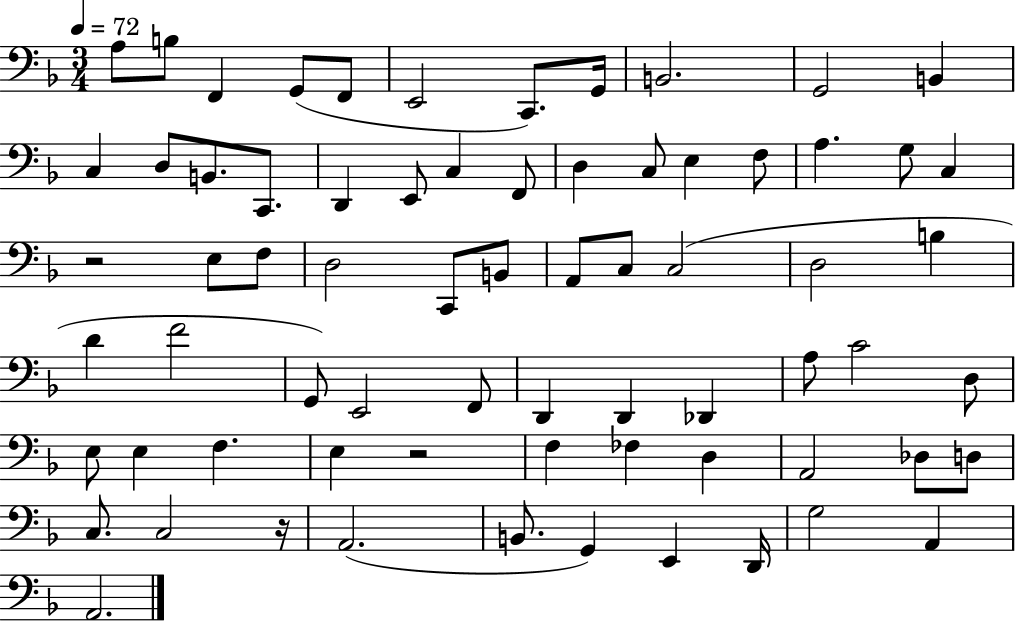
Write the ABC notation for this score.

X:1
T:
M:3/4
L:1/8
Q:1/4=72
K:F clef=bass
A, =B, F,,2 (G,, F,, | E,,4 C,,3/2) G,,/2 | =B,,6 | G,,4 =B,,2 |
C,2 D, =B,,3/2 C,,3/2 | D,,2 E,, C,2 F,, | D,2 C, E,2 F, | A,3 G, C,2 |
z4 E, F, | D,4 C,, =B,, | A,, C, (C,4 | D,4 =B,2 |
D2 F4 | G,,) E,,4 F,, | D,,2 D,,2 _D,,2 | A, C4 D, |
E, E,2 F,3 | E,2 z4 | F,2 _F,2 D,2 | A,,4 _D, =D, |
C,3/2 C,4 z/2 | (A,,6 | =B,,3/2 G,,2) E,,2 D,,/2 | G,4 A,,2 |
A,,6 |]